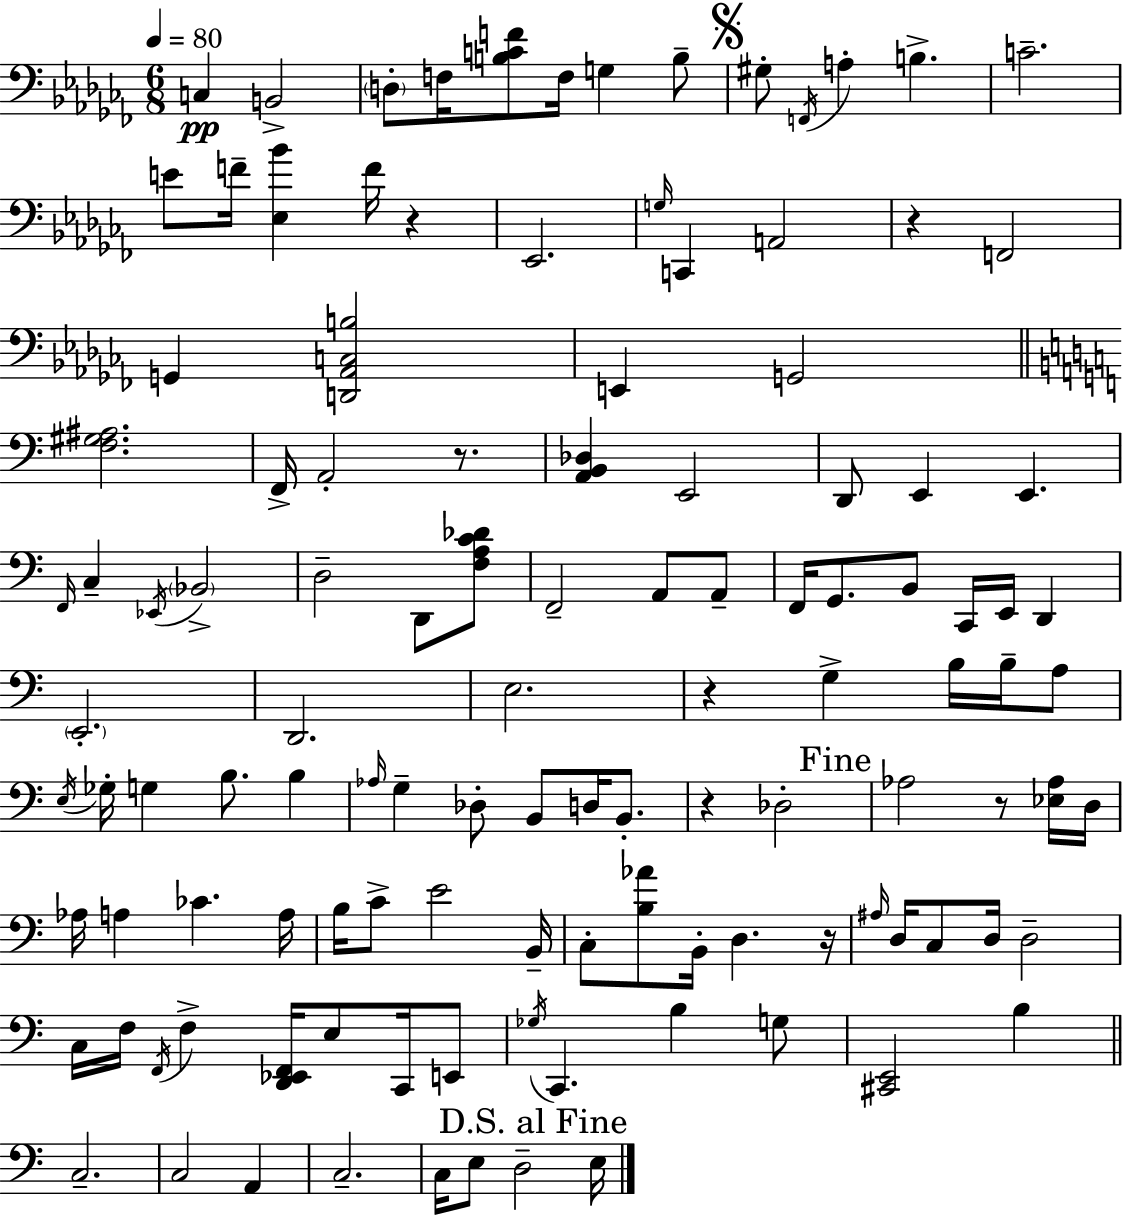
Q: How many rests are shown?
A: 7